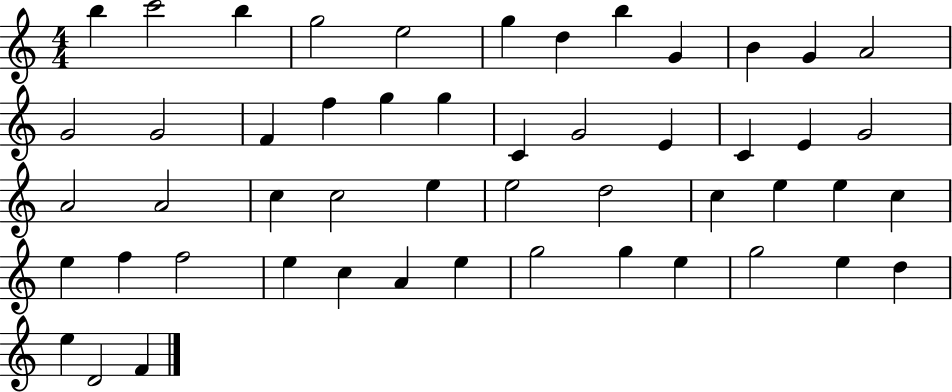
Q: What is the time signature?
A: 4/4